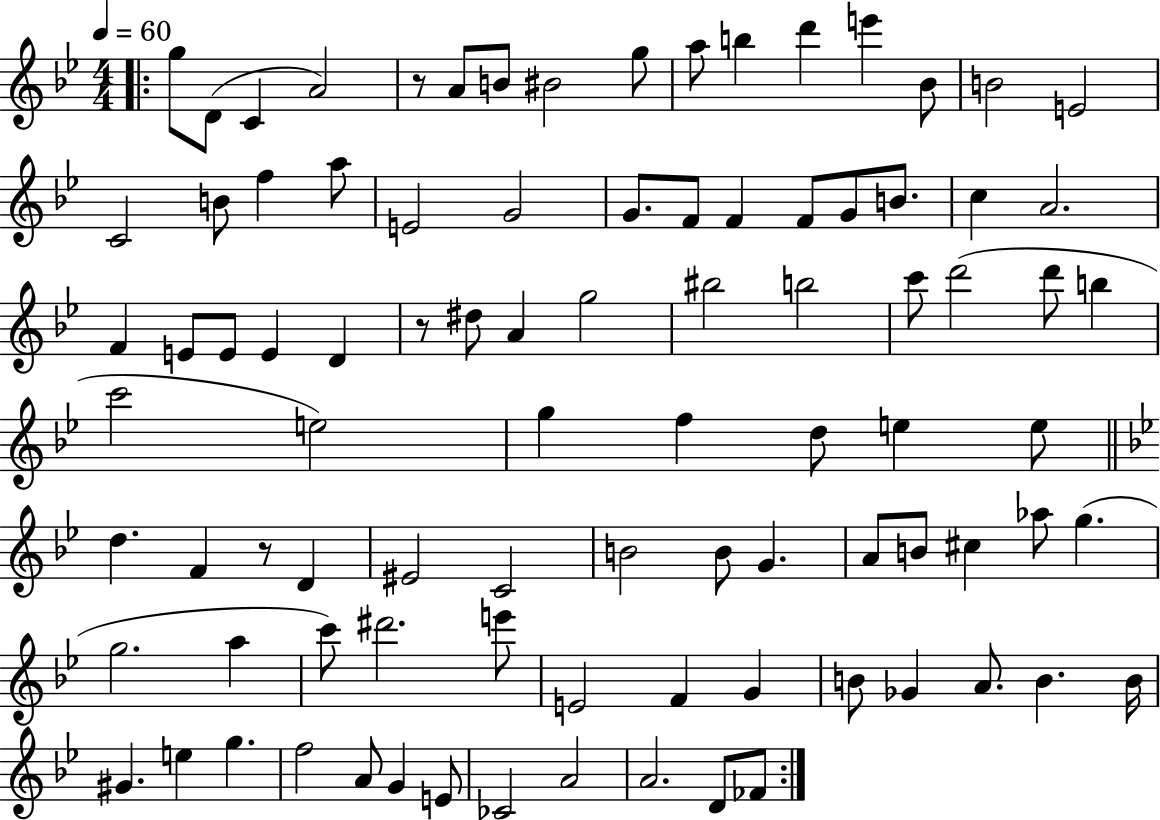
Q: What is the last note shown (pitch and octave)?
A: Fb4